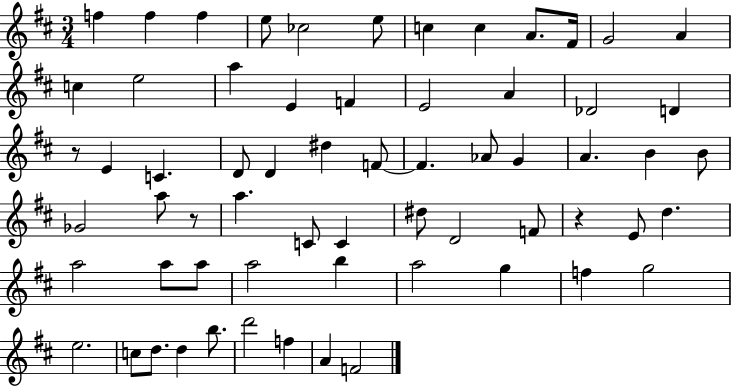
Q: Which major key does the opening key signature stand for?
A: D major